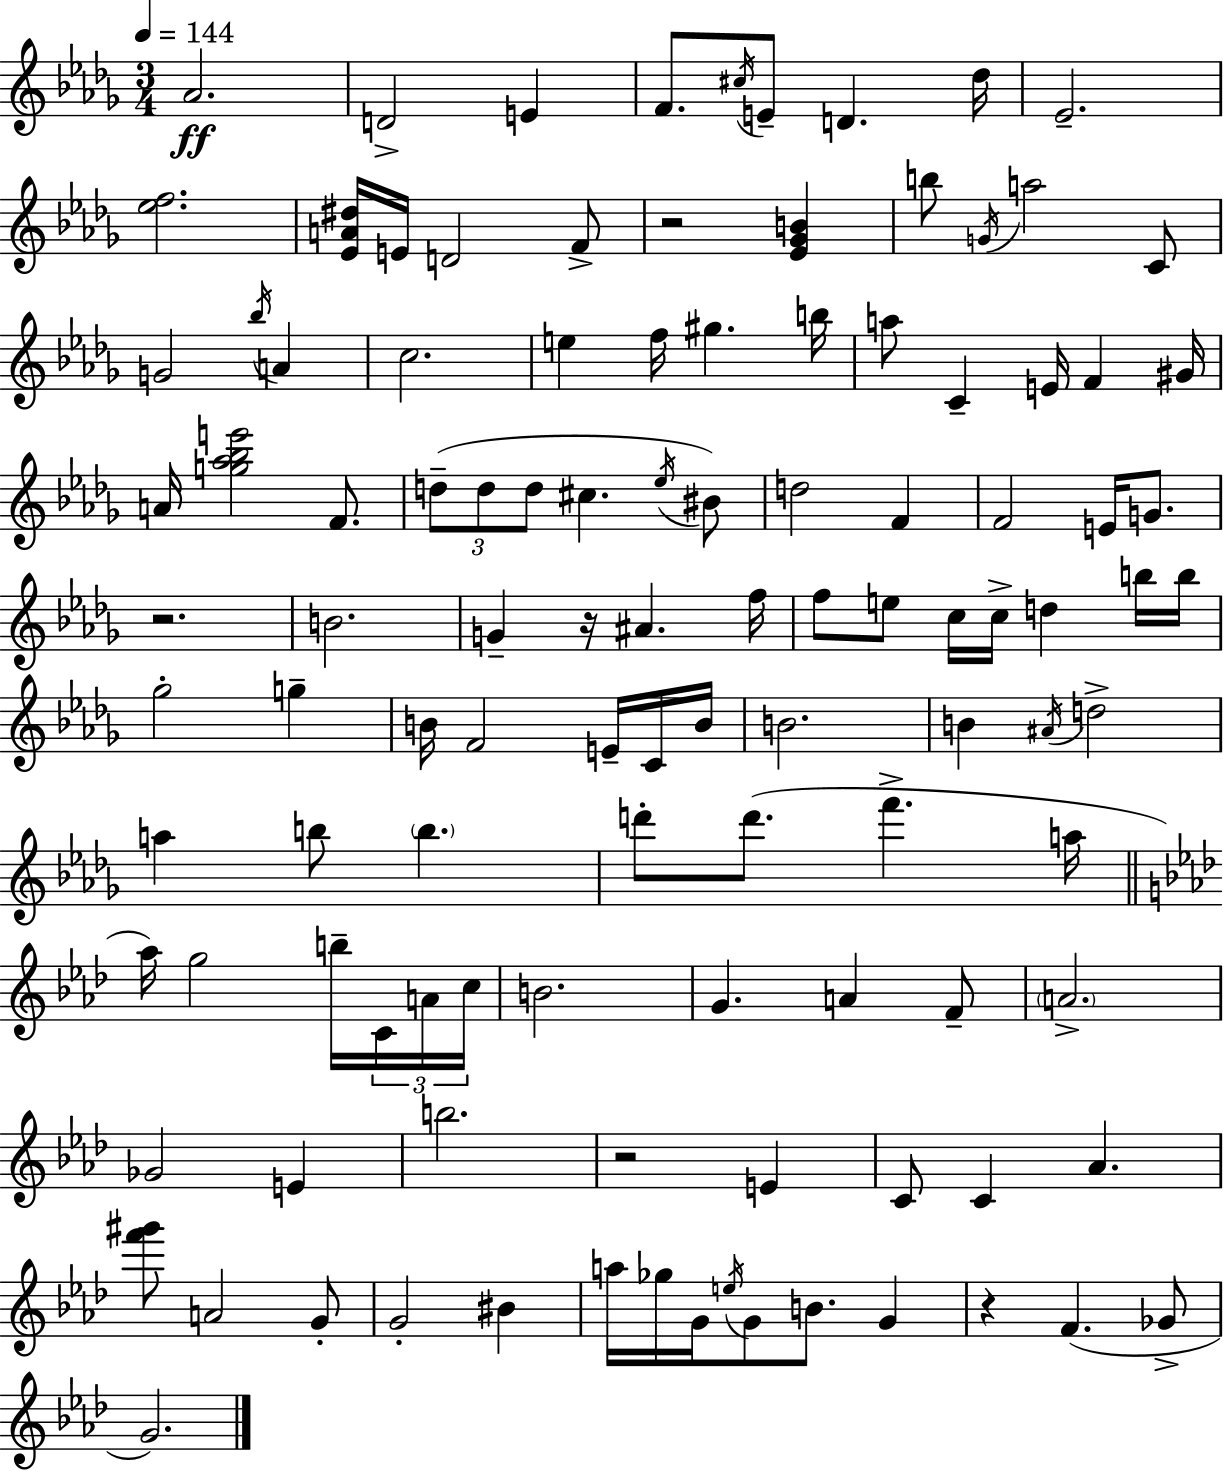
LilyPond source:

{
  \clef treble
  \numericTimeSignature
  \time 3/4
  \key bes \minor
  \tempo 4 = 144
  aes'2.\ff | d'2-> e'4 | f'8. \acciaccatura { cis''16 } e'8-- d'4. des''16 | ees'2.-- | \break <ees'' f''>2. | <ees' a' dis''>16 e'16 d'2 f'8-> | r2 <ees' ges' b'>4 | b''8 \acciaccatura { g'16 } a''2 c'8 | \break g'2 \acciaccatura { bes''16 } a'4 | c''2. | e''4 f''16 gis''4. b''16 | a''8 c'4-- e'16 f'4 gis'16 | \break a'16 <g'' aes'' bes'' e'''>2 f'8. | \tuplet 3/2 { d''8--( d''8 d''8 } cis''4. \acciaccatura { ees''16 }) bis'8 | d''2 f'4 | f'2 e'16 g'8. | \break r2. | b'2. | g'4-- r16 ais'4. f''16 | f''8 e''8 c''16 c''16-> d''4 b''16 b''16 | \break ges''2-. g''4-- | b'16 f'2 e'16-- c'16 b'16 | b'2. | b'4 \acciaccatura { ais'16 } d''2-> | \break a''4 b''8 \parenthesize b''4. | d'''8-. d'''8.( f'''4.-> a''16 | \bar "||" \break \key aes \major aes''16) g''2 b''16-- \tuplet 3/2 { c'16 a'16 c''16 } | b'2. | g'4. a'4 f'8-- | \parenthesize a'2.-> | \break ges'2 e'4 | b''2. | r2 e'4 | c'8 c'4 aes'4. | \break <f''' gis'''>8 a'2 g'8-. | g'2-. bis'4 | a''16 ges''16 g'16 \acciaccatura { e''16 } g'8 b'8. g'4 | r4 f'4.( ges'8-> | \break g'2.) | \bar "|."
}